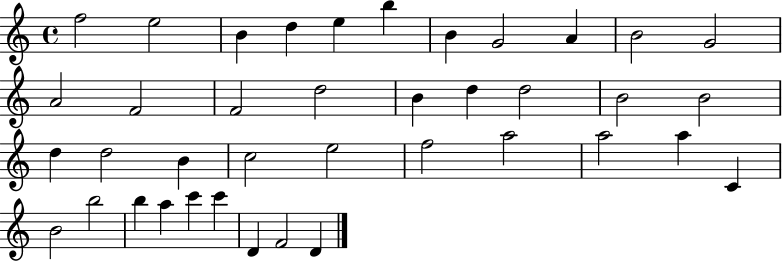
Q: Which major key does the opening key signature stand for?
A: C major